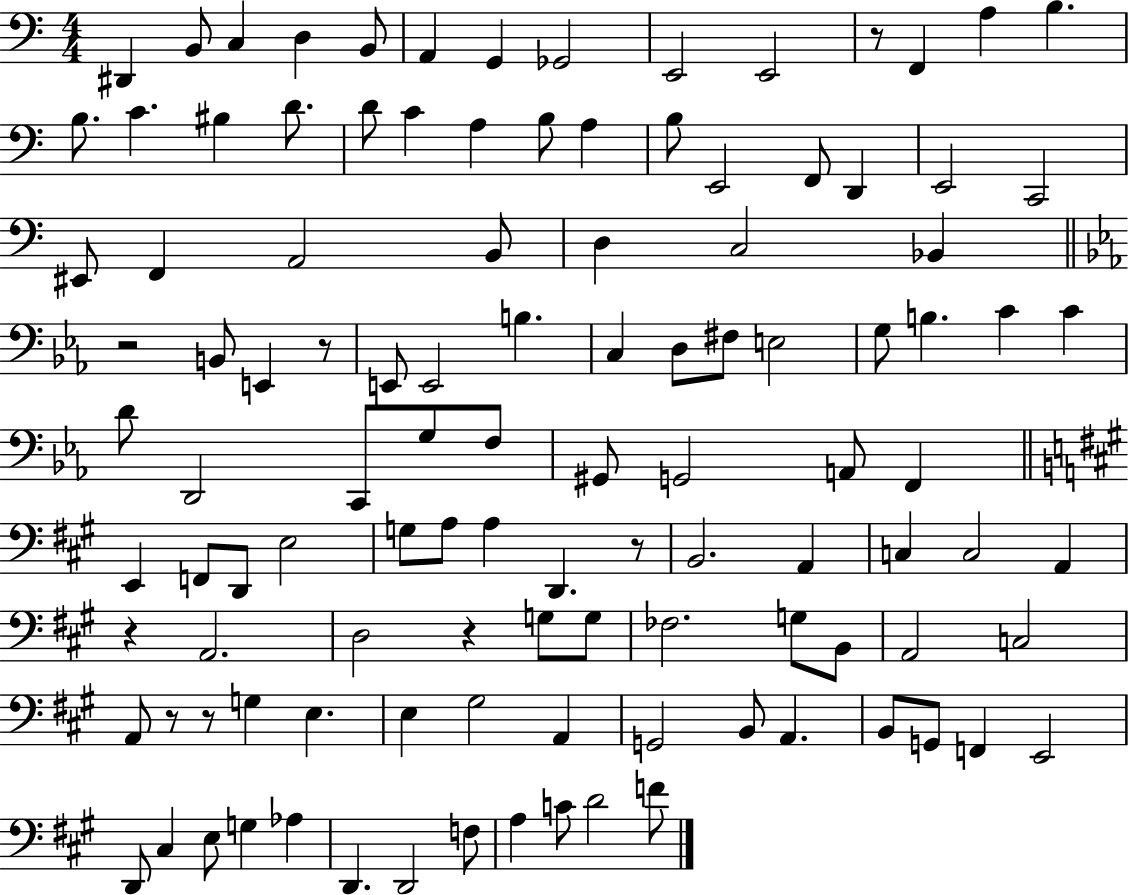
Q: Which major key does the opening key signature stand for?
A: C major